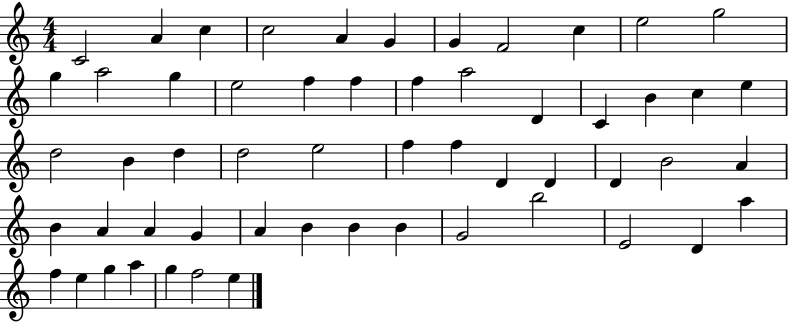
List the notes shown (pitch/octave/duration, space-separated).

C4/h A4/q C5/q C5/h A4/q G4/q G4/q F4/h C5/q E5/h G5/h G5/q A5/h G5/q E5/h F5/q F5/q F5/q A5/h D4/q C4/q B4/q C5/q E5/q D5/h B4/q D5/q D5/h E5/h F5/q F5/q D4/q D4/q D4/q B4/h A4/q B4/q A4/q A4/q G4/q A4/q B4/q B4/q B4/q G4/h B5/h E4/h D4/q A5/q F5/q E5/q G5/q A5/q G5/q F5/h E5/q